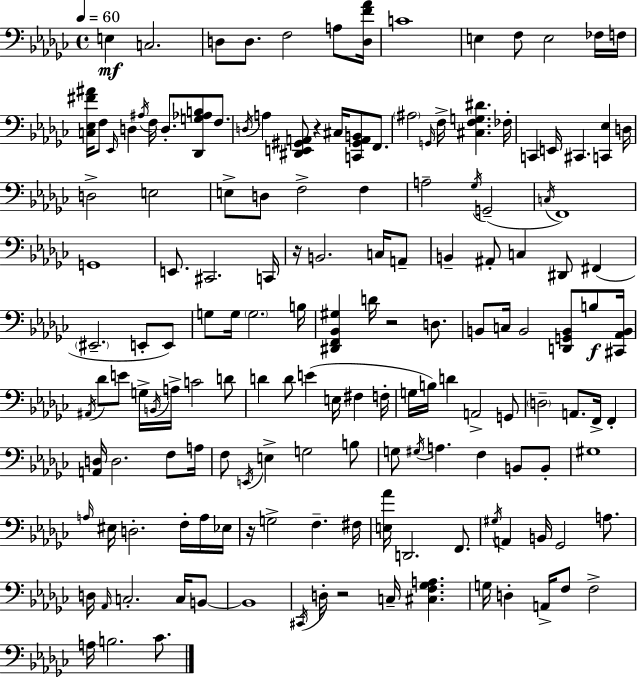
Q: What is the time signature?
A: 4/4